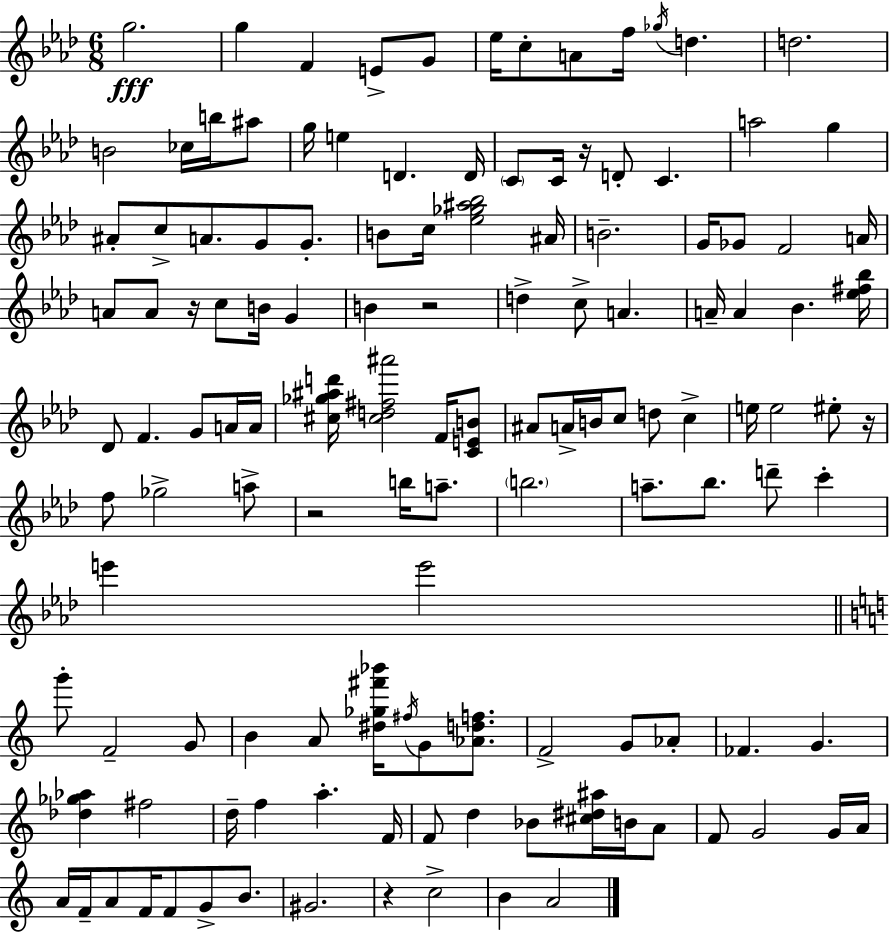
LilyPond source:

{
  \clef treble
  \numericTimeSignature
  \time 6/8
  \key aes \major
  g''2.\fff | g''4 f'4 e'8-> g'8 | ees''16 c''8-. a'8 f''16 \acciaccatura { ges''16 } d''4. | d''2. | \break b'2 ces''16 b''16 ais''8 | g''16 e''4 d'4. d'16 | \parenthesize c'8 c'16 r16 d'8-. c'4. | a''2 g''4 | \break ais'8-. c''8-> a'8. g'8 g'8.-. | b'8 c''16 <ees'' ges'' ais'' bes''>2 ais'16 | b'2.-- | g'16 ges'8 f'2 a'16 | \break a'8 a'8 r16 c''8 b'16 g'4 | b'4 r2 | d''4-> c''8-> a'4. | a'16-- a'4 bes'4. <ees'' fis'' bes''>16 | \break des'8 f'4. g'8 a'16 a'16 | <cis'' ges'' ais'' d'''>16 <cis'' d'' fis'' ais'''>2 f'16 <c' e' b'>8 | ais'8 a'16-> b'16 c''8 d''8 c''4-> | e''16 e''2 eis''8-. r16 | \break f''8 ges''2-> a''8-> | r2 b''16 a''8.-- | \parenthesize b''2. | a''8.-- bes''8. d'''8-- c'''4-. | \break e'''4 e'''2 | \bar "||" \break \key c \major g'''8-. f'2-- g'8 | b'4 a'8 <dis'' ges'' fis''' bes'''>16 \acciaccatura { fis''16 } g'8 <aes' d'' f''>8. | f'2-> g'8 aes'8-. | fes'4. g'4. | \break <des'' ges'' aes''>4 fis''2 | d''16-- f''4 a''4.-. f'16 | f'8 d''4 bes'8 <cis'' dis'' ais''>16 b'16 a'8 | f'8 g'2 g'16 a'16 | \break a'16 f'16-- a'8 f'16 f'8 g'8-> b'8. | gis'2. | r4 c''2-> | b'4 a'2 | \break \bar "|."
}